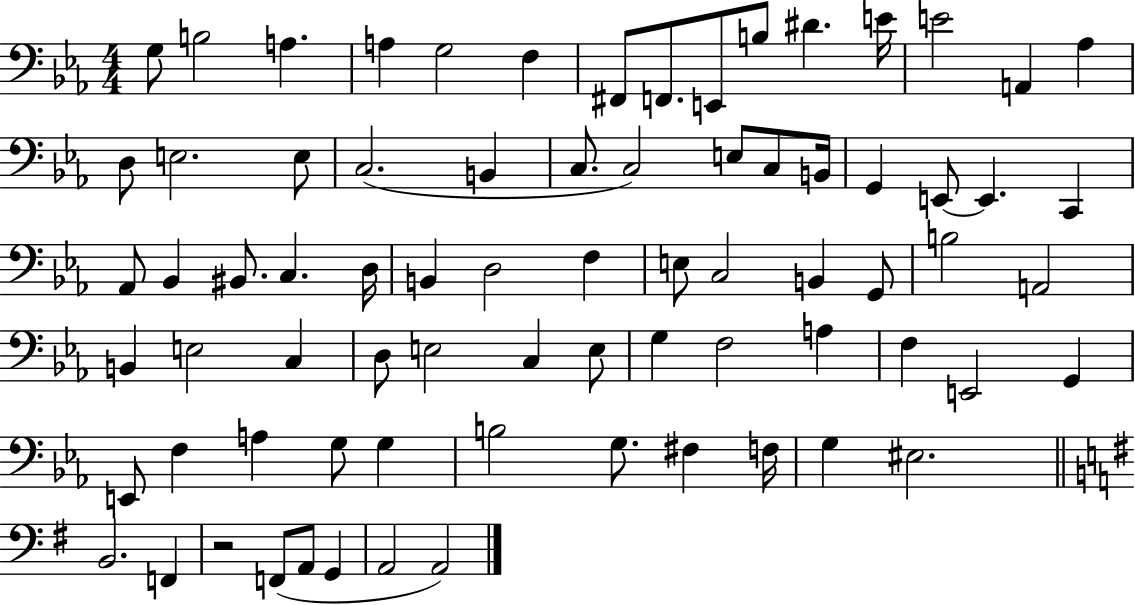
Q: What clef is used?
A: bass